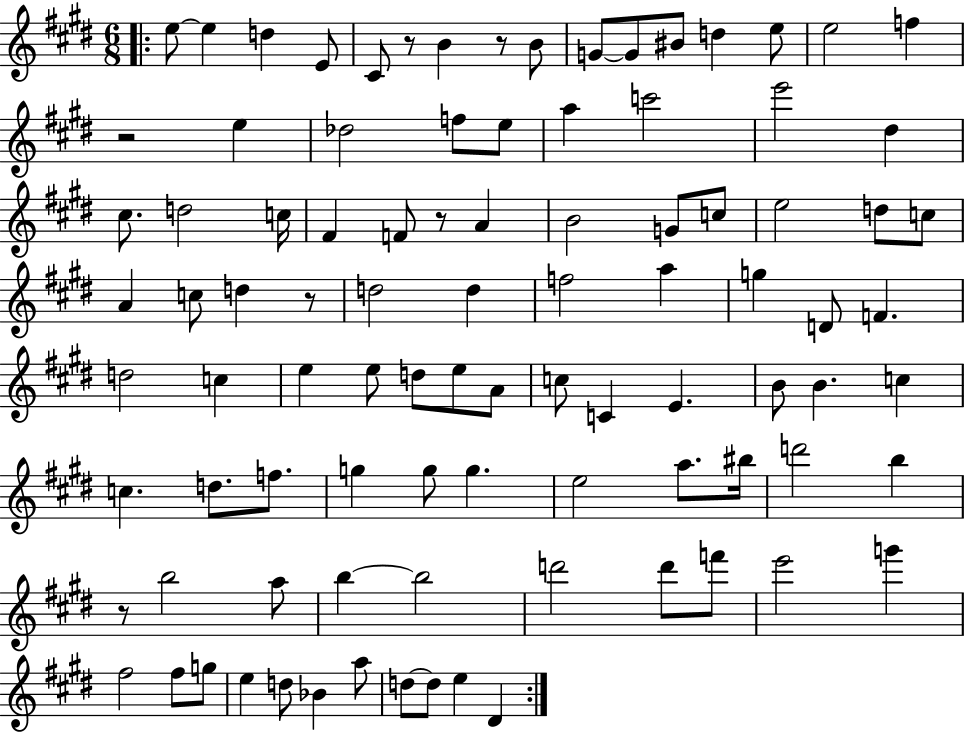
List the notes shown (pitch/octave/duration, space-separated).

E5/e E5/q D5/q E4/e C#4/e R/e B4/q R/e B4/e G4/e G4/e B#4/e D5/q E5/e E5/h F5/q R/h E5/q Db5/h F5/e E5/e A5/q C6/h E6/h D#5/q C#5/e. D5/h C5/s F#4/q F4/e R/e A4/q B4/h G4/e C5/e E5/h D5/e C5/e A4/q C5/e D5/q R/e D5/h D5/q F5/h A5/q G5/q D4/e F4/q. D5/h C5/q E5/q E5/e D5/e E5/e A4/e C5/e C4/q E4/q. B4/e B4/q. C5/q C5/q. D5/e. F5/e. G5/q G5/e G5/q. E5/h A5/e. B#5/s D6/h B5/q R/e B5/h A5/e B5/q B5/h D6/h D6/e F6/e E6/h G6/q F#5/h F#5/e G5/e E5/q D5/e Bb4/q A5/e D5/e D5/e E5/q D#4/q